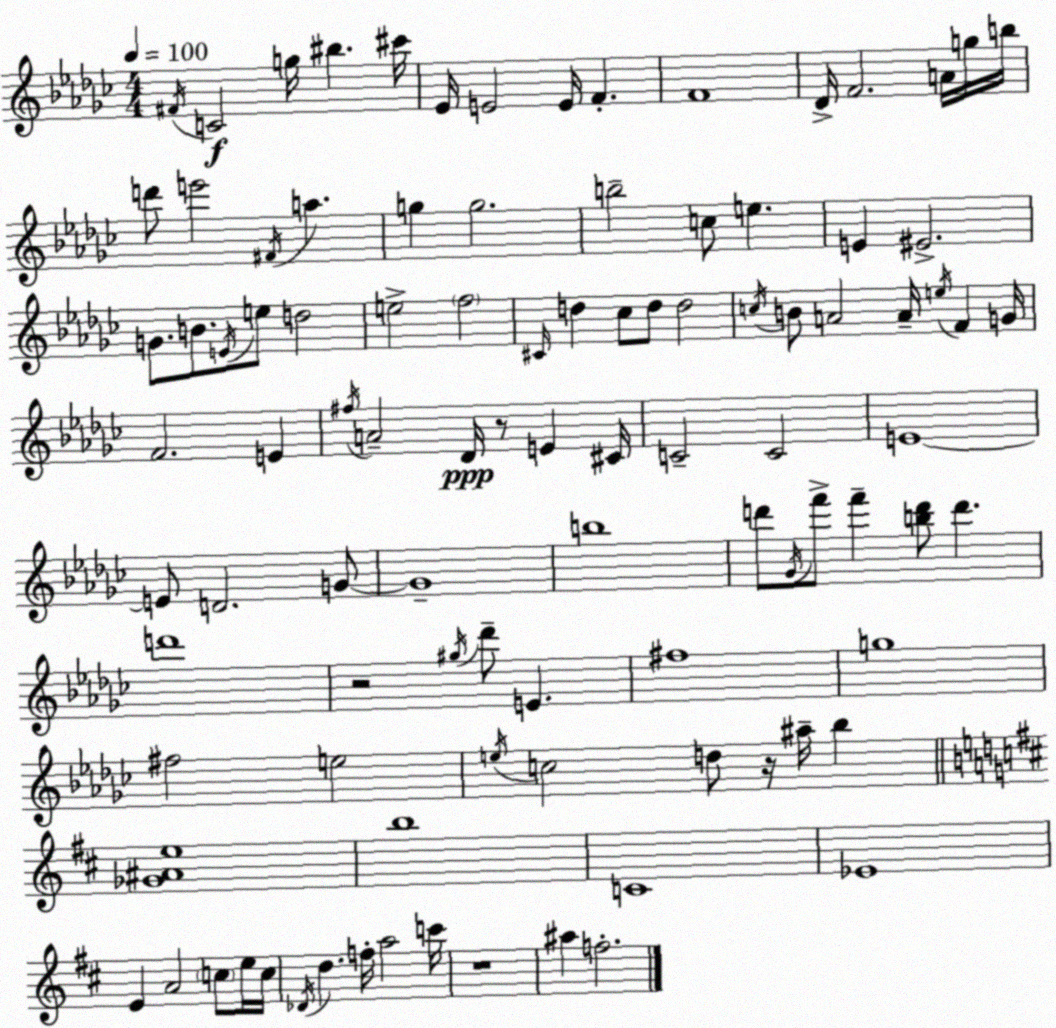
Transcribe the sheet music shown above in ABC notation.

X:1
T:
M:4/4
L:1/8
Q:1/4=100
K:Ebm
{/^F/2} !f!=C4 =g/2 ^b3 ^c'/2 | E/2 =E4 =E/2 .F3 | F8 | !accent!D/2 F6 =A/2 =g/2 =b/2 |
=d' =e'4 {/^F/2} =a3 | =g2 =g6 | !tenuto!=b4 =c =e3 | =E2 !accent!^E6 |
=G3/2 =B3/2 {/=E/2} =e =d4 | !accent!=e4 f4 | {^C/2} =d2 _c =d =d4 | {/=c/2} =B =A4 !tenuto!=A/2 {/=e/2} F2 =G/2 |
F6 =E2 | {/^f/2} !tenuto!=A4 !ppp!D/2 z =E2 ^C/2 | !tenuto!=C4 =C4 | =E8- |
=E =D6 =G- | !tenuto!=G8 | =b8 | =d' {/G/2} !accent!f' !tenuto!f'2 [=b=d'] =d'3 |
=d'8 | z4 {/^g/2} !tenuto!d' =E3 | ^f8 | =g8 |
^f4 =e4 | {/=e/2} =c4 =d z/2 !tenuto!^a/2 b2 ||
K:D
[_G^Ae]8 | b8 | =C8 | _E8 |
E2 A4 =c e/2 =c/2 | {/_D/2} =d3 .=f/2 a4 =c'/2 | z8 | ^a2 .=f6 |]